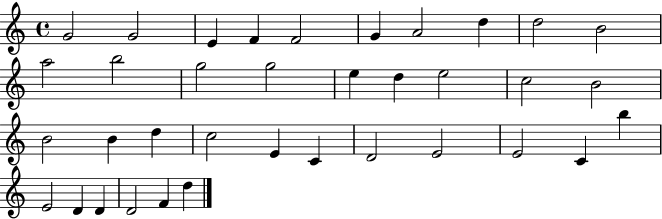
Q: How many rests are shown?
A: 0